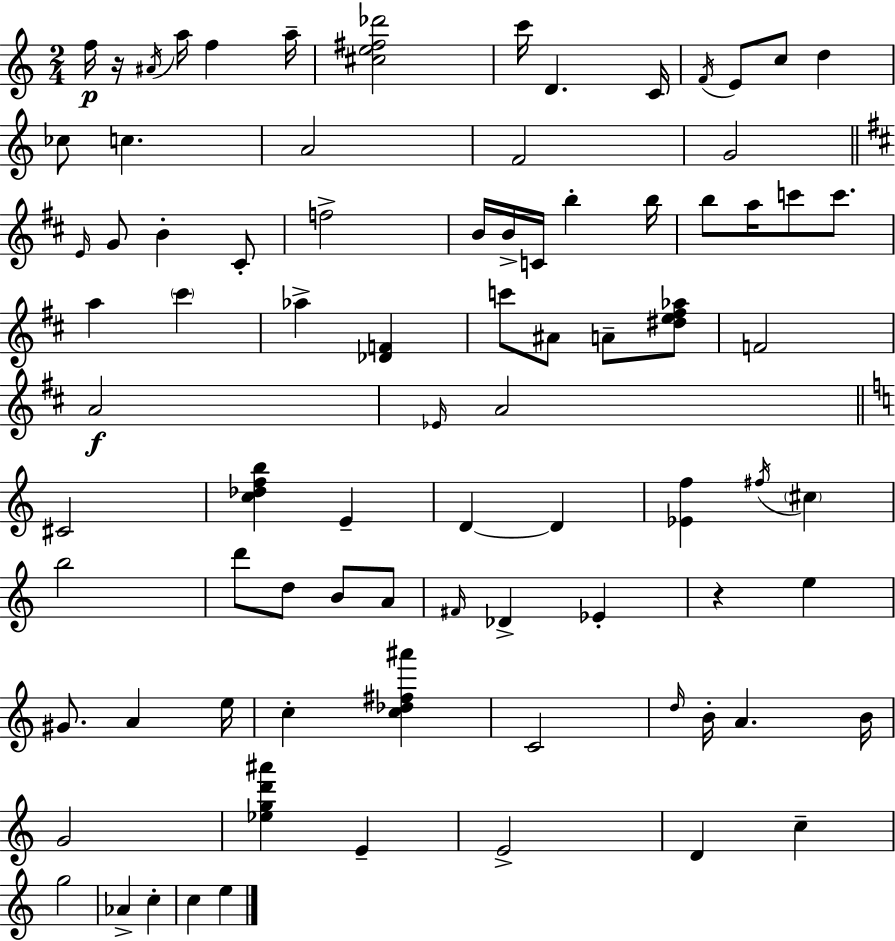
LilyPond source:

{
  \clef treble
  \numericTimeSignature
  \time 2/4
  \key c \major
  f''16\p r16 \acciaccatura { ais'16 } a''16 f''4 a''16-- | <cis'' e'' fis'' des'''>2 | c'''16 d'4. c'16 | \acciaccatura { f'16 } e'8 c''8 d''4 | \break ces''8 c''4. | a'2 | f'2 | g'2 | \break \bar "||" \break \key d \major \grace { e'16 } g'8 b'4-. cis'8-. | f''2-> | b'16 b'16-> c'16 b''4-. b''16 | b''8 a''16 c'''8 c'''8. | \break a''4 \parenthesize cis'''4 | aes''4-> <des' f'>4 | c'''8 ais'8 a'8-- <dis'' e'' fis'' aes''>8 | f'2 | \break a'2\f | \grace { ees'16 } a'2 | \bar "||" \break \key a \minor cis'2 | <c'' des'' f'' b''>4 e'4-- | d'4~ d'4 | <ees' f''>4 \acciaccatura { fis''16 } \parenthesize cis''4 | \break b''2 | d'''8 d''8 b'8 a'8 | \grace { fis'16 } des'4-> ees'4-. | r4 e''4 | \break gis'8. a'4 e''16 | c''4-. <c'' des'' fis'' ais'''>4 | c'2 | \grace { d''16 } b'16-. a'4. b'16 | \break g'2 | <ees'' g'' d''' ais'''>4 e'4-- | e'2-> | d'4 c''4-- | \break g''2 | aes'4-> c''4-. | c''4 e''4 | \bar "|."
}